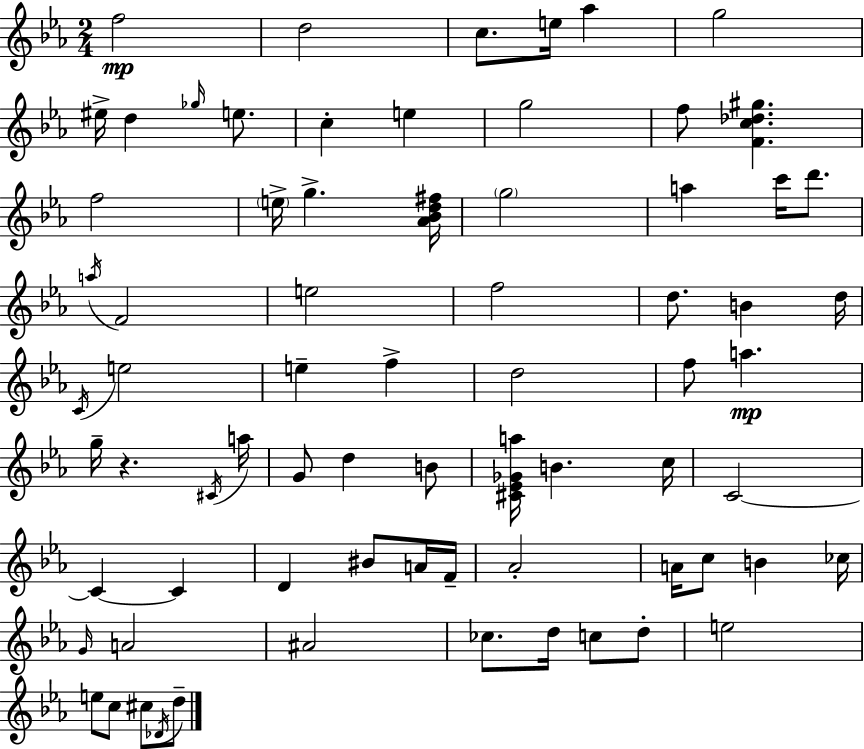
F5/h D5/h C5/e. E5/s Ab5/q G5/h E#5/s D5/q {Gb5/s} E5/e. C5/q E5/q G5/h F5/e [F4,C5,Db5,G#5]/q. F5/h E5/s G5/q. [Ab4,Bb4,D5,F#5]/s G5/h A5/q C6/s D6/e. {A5/s} F4/h E5/h F5/h D5/e. B4/q D5/s {C4/s} E5/h E5/q F5/q D5/h F5/e A5/q. G5/s R/q. {C#4/s} A5/s G4/e D5/q B4/e [C#4,Eb4,Gb4,A5]/s B4/q. C5/s C4/h C4/q C4/q D4/q B#4/e A4/s F4/s Ab4/h A4/s C5/e B4/q Cb5/s {G4/s} A4/h A#4/h Cb5/e. D5/s C5/e D5/e E5/h E5/e C5/e C#5/e {Db4/s} D5/e